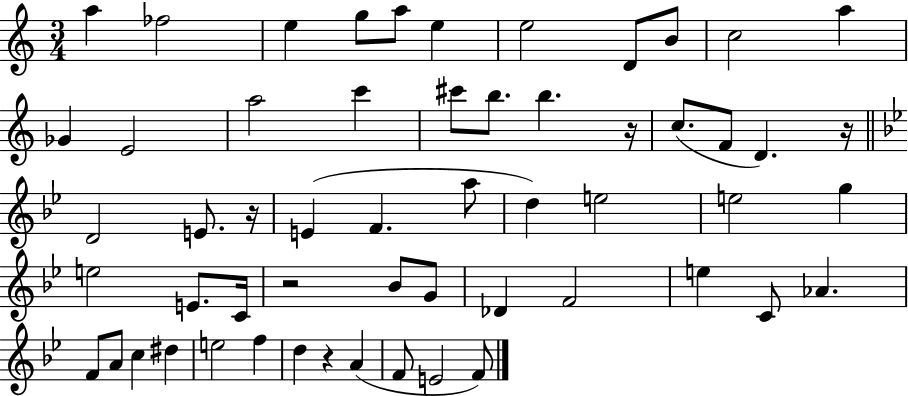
A5/q Fb5/h E5/q G5/e A5/e E5/q E5/h D4/e B4/e C5/h A5/q Gb4/q E4/h A5/h C6/q C#6/e B5/e. B5/q. R/s C5/e. F4/e D4/q. R/s D4/h E4/e. R/s E4/q F4/q. A5/e D5/q E5/h E5/h G5/q E5/h E4/e. C4/s R/h Bb4/e G4/e Db4/q F4/h E5/q C4/e Ab4/q. F4/e A4/e C5/q D#5/q E5/h F5/q D5/q R/q A4/q F4/e E4/h F4/e